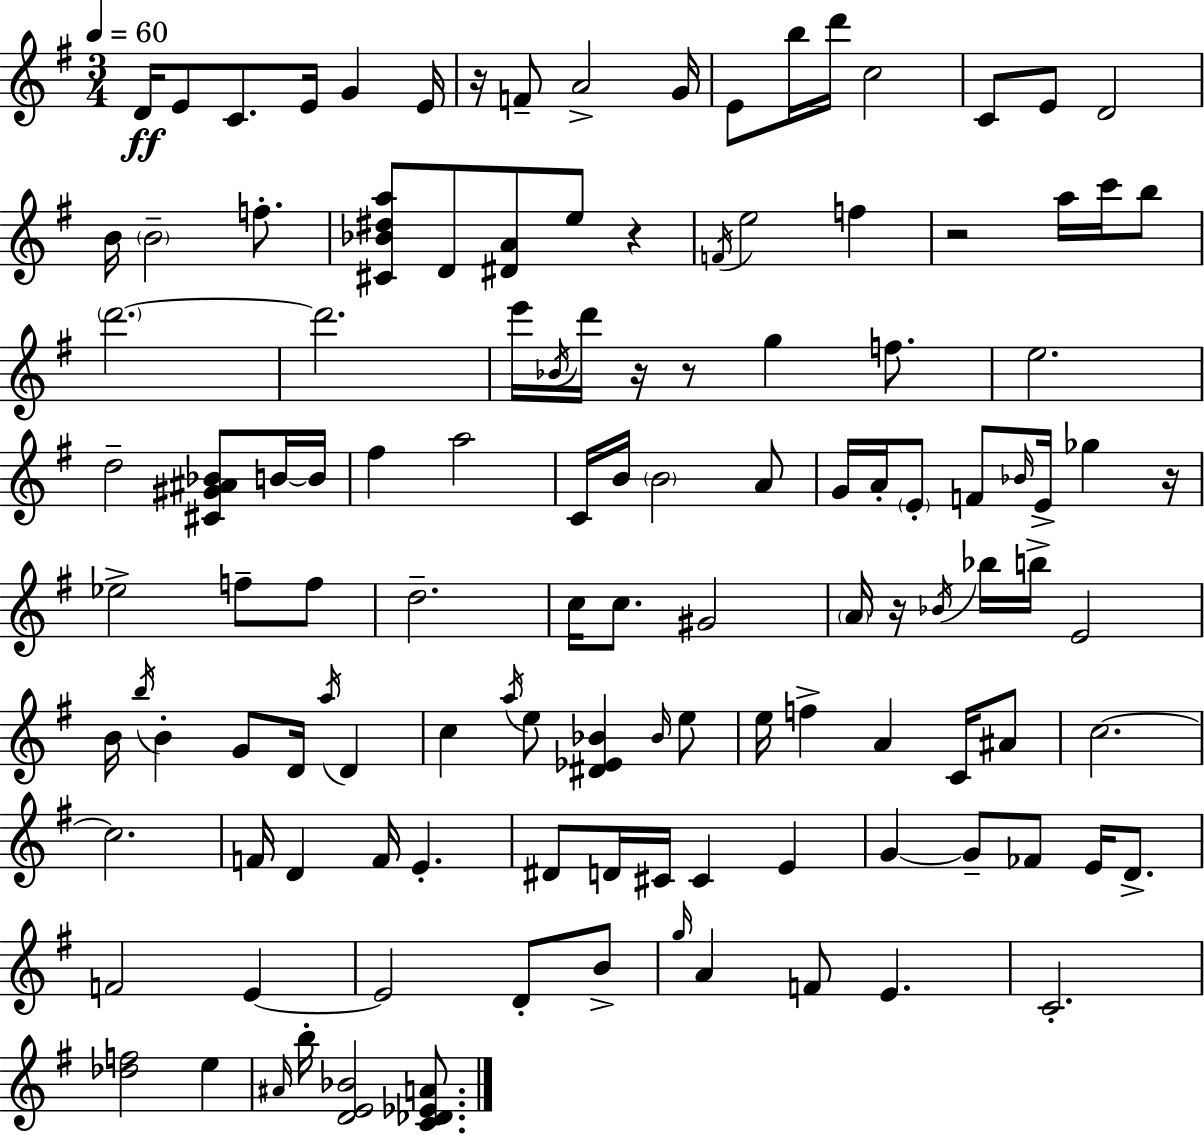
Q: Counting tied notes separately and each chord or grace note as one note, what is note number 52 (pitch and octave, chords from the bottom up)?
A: Bb4